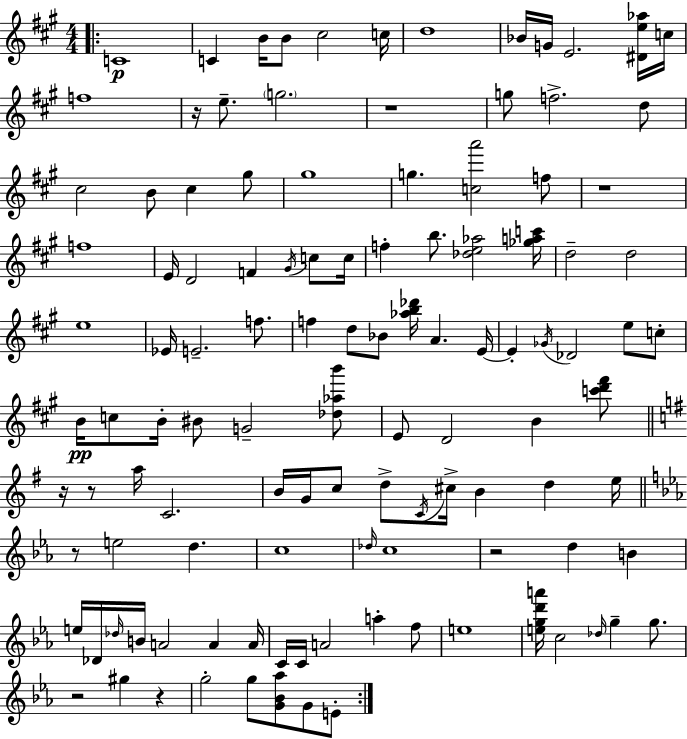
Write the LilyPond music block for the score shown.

{
  \clef treble
  \numericTimeSignature
  \time 4/4
  \key a \major
  \repeat volta 2 { \bar ".|:" c'1\p | c'4 b'16 b'8 cis''2 c''16 | d''1 | bes'16 g'16 e'2. <dis' e'' aes''>16 c''16 | \break f''1 | r16 e''8.-- \parenthesize g''2. | r1 | g''8 f''2.-> d''8 | \break cis''2 b'8 cis''4 gis''8 | gis''1 | g''4. <c'' a'''>2 f''8 | r1 | \break f''1 | e'16 d'2 f'4 \acciaccatura { gis'16 } c''8 c''16 | f''4-. b''8. <des'' e'' aes''>2 <ges'' a'' c'''>16 | d''2-- d''2 | \break e''1 | ees'16 e'2.-- f''8. | f''4 d''8 bes'8 <aes'' b'' des'''>16 a'4. e'16~ | e'4-. \acciaccatura { ges'16 } des'2 e''8 c''8-. | \break b'16\pp c''8 b'16-. bis'8 g'2-- <des'' aes'' b'''>8 | e'8 d'2 b'4 <c''' d''' fis'''>8 | \bar "||" \break \key g \major r16 r8 a''16 c'2. | b'16 g'16 c''8 d''8-> \acciaccatura { c'16 } cis''16-> b'4 d''4 e''16 | \bar "||" \break \key ees \major r8 e''2 d''4. | c''1 | \grace { des''16 } c''1 | r2 d''4 b'4 | \break e''16 des'16 \grace { des''16 } b'16 a'2 a'4 a'16 | c'16 c'16 a'2 a''4-. f''8 | e''1 | <e'' g'' d''' a'''>16 c''2 \grace { des''16 } g''4-- g''8. | \break r2 gis''4 r4 | g''2-. g''8 <g' bes' aes''>8 g'8 e'8-. | }
}